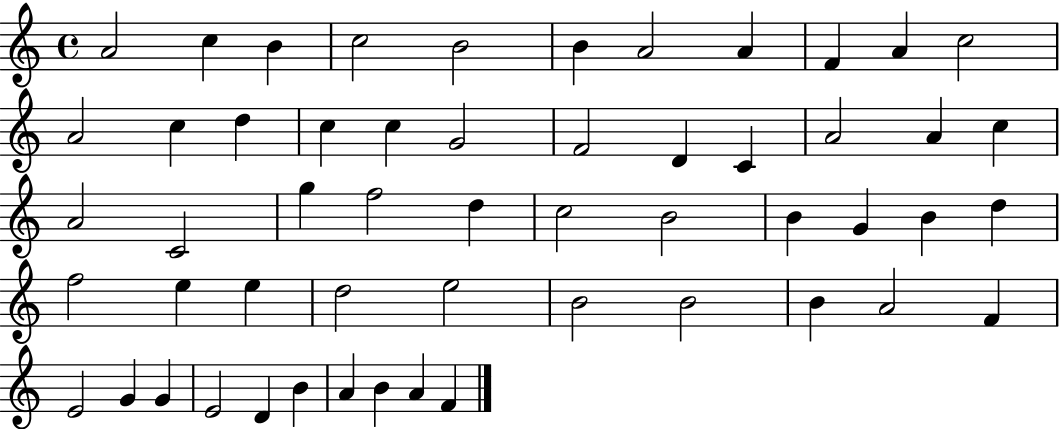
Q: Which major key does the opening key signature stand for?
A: C major